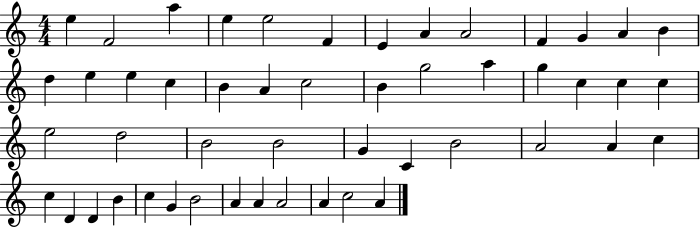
E5/q F4/h A5/q E5/q E5/h F4/q E4/q A4/q A4/h F4/q G4/q A4/q B4/q D5/q E5/q E5/q C5/q B4/q A4/q C5/h B4/q G5/h A5/q G5/q C5/q C5/q C5/q E5/h D5/h B4/h B4/h G4/q C4/q B4/h A4/h A4/q C5/q C5/q D4/q D4/q B4/q C5/q G4/q B4/h A4/q A4/q A4/h A4/q C5/h A4/q